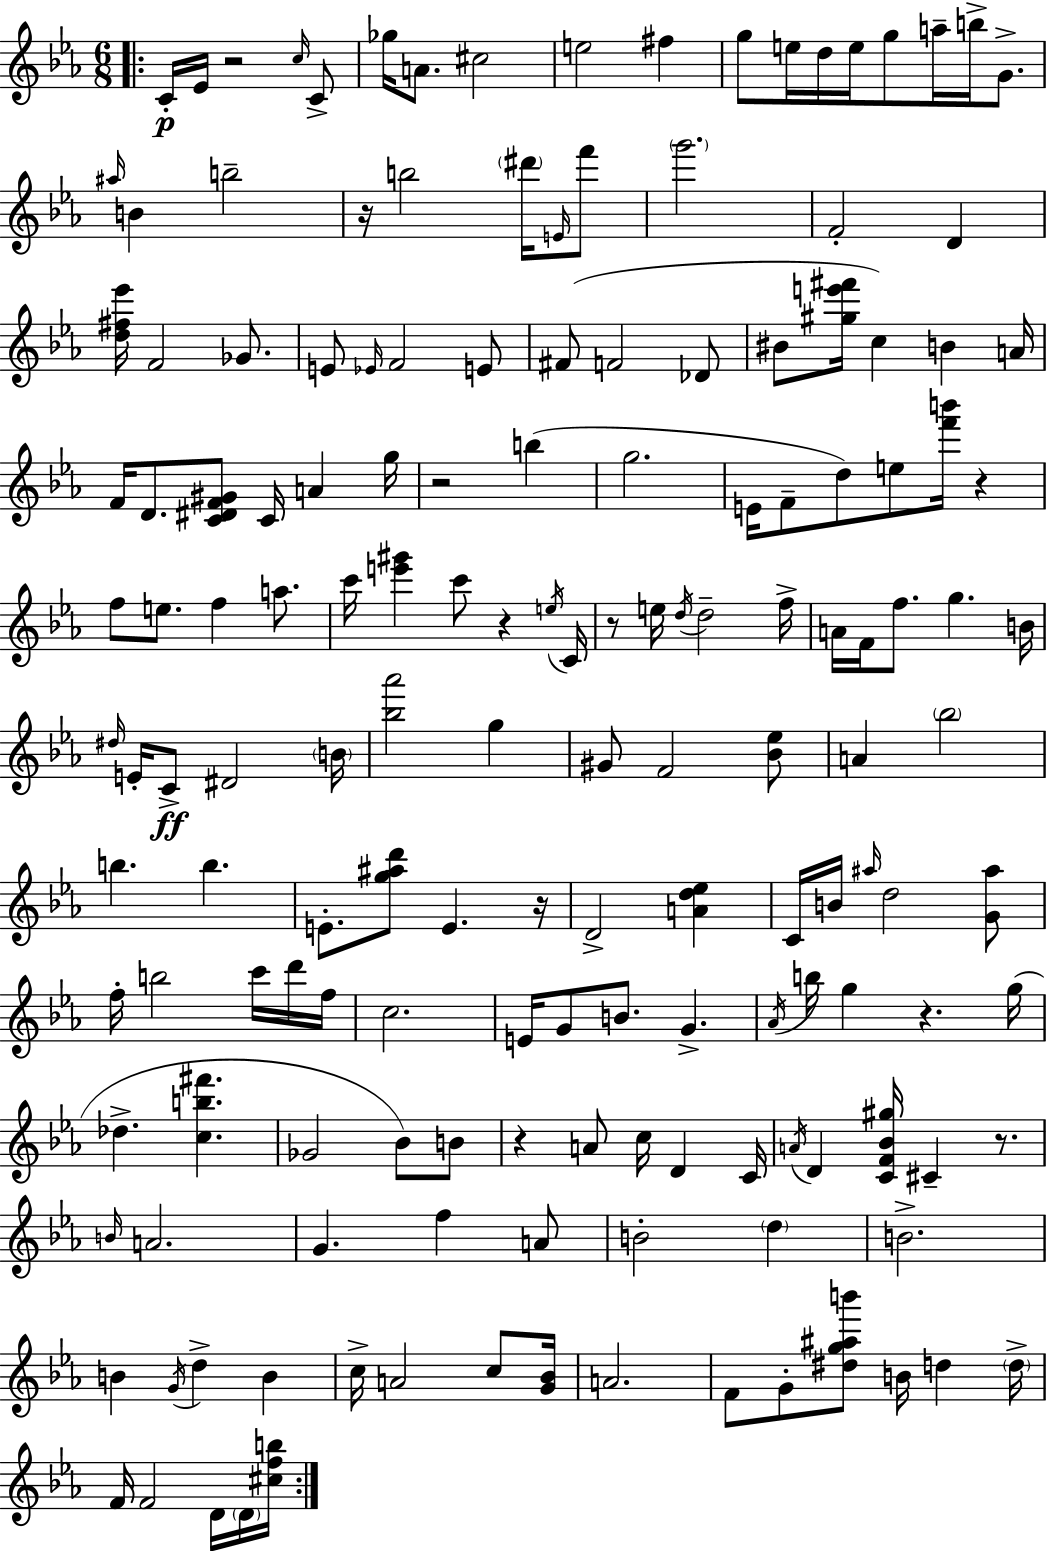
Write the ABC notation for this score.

X:1
T:
M:6/8
L:1/8
K:Cm
|: !p!.C/2 E/2 z4 {c/2} !accent!C | _g/2 =A3/2 ^c4 | =e4 ^f2 | g =e/2 d/2 =e/2 g !tenuto!=a/2 !accent!=b/2 !accent!G3/2 |
{^a/2} =B2 !tenuto!=b4 | z/2 =b4 ^d'/2 {=E/2} f' | g'6 | .F4 D2 |
[d^fe']/2 =F4 _G3/2 | =E {_E/2} F4 =E | (^F =F4 _D | ^B [^g=e'^f']/2 c2) =B2 =A/2 |
F/2 D3/2 [C^DF^G] C/2 =A2 =g/2 | z4 (=b2 | g6 | =E/2 !tenuto!F d) =e [f'=b']/2 z2 |
f =e3/2 f2 =a3/2 | c'/2 [=e'^g']2 c' z2 {/=e/2} C/2 | z =e/2 {/d/2} !tenuto!d4 !accent!f/2 | =A/2 F/2 f3/2 g3 =B/2 |
{^d/2} .=E/2 !ff!!accent!C ^D4 =B/2 | [ba']4 g2 | ^G F4 [Be] | =A2 b4 |
=b3 =b3 | .=E3/2 [g^ad'] =E3 z/2 | !accent!D4 [=Ade]2 | C/2 =B/2 {^a/2} d4 [G^a] |
.f/2 =b4 c'/2 d'/2 f/2 | c6 | =E/2 G =B3/2 !accent!G3 | {/A/2} =b/2 g2 z3 (g/2 |
!accent!_d3 [c=b^f']3 | _G4 B) =B | z2 =A c/2 D2 C/2 | {/=A/2} D2 [CFB^g]/2 !tenuto!^C2 z3/2 |
{=B/2} =A6 | G3 f2 =A | .=B4 d2 | !accent!=B6 |
=B2 {/G/2} !accent!d2 =B2 | !accent!c/2 =A4 c [GB]/2 | =A6 | F .G [^dg^a=b'] =B/2 =d2 !accent!=d/2 |
F/2 F4 D/2 D/2 [^cf=b]/2 :|